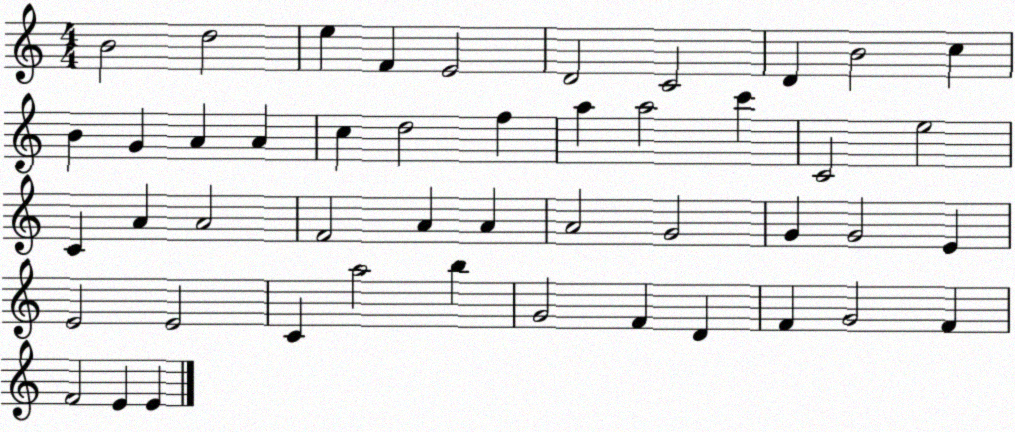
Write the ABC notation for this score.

X:1
T:
M:4/4
L:1/8
K:C
B4 d4 | e2 F2 E4 | D4 C4 | D2 B4 c2 |
B2 G2 A2 A2 | c2 d4 f2 | a2 a4 c'2 | C4 e4 |
C2 A2 A4 | F4 A2 A2 | A4 G4 | G2 G4 E2 |
E4 E4 | C2 a4 b2 | G4 F2 D2 | F2 G4 F2 |
F4 E2 E2 |]